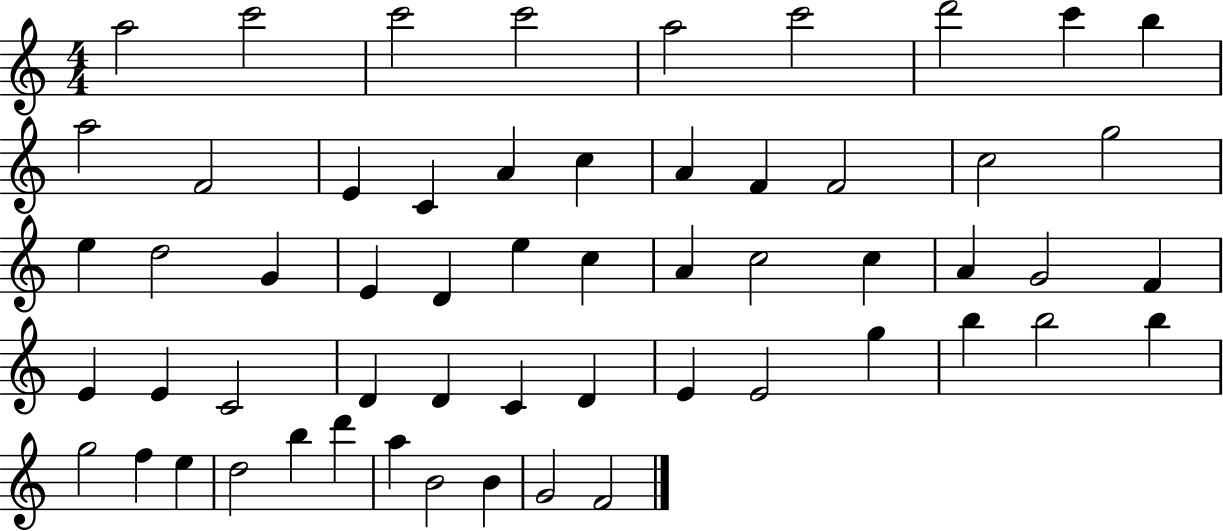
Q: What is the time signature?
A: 4/4